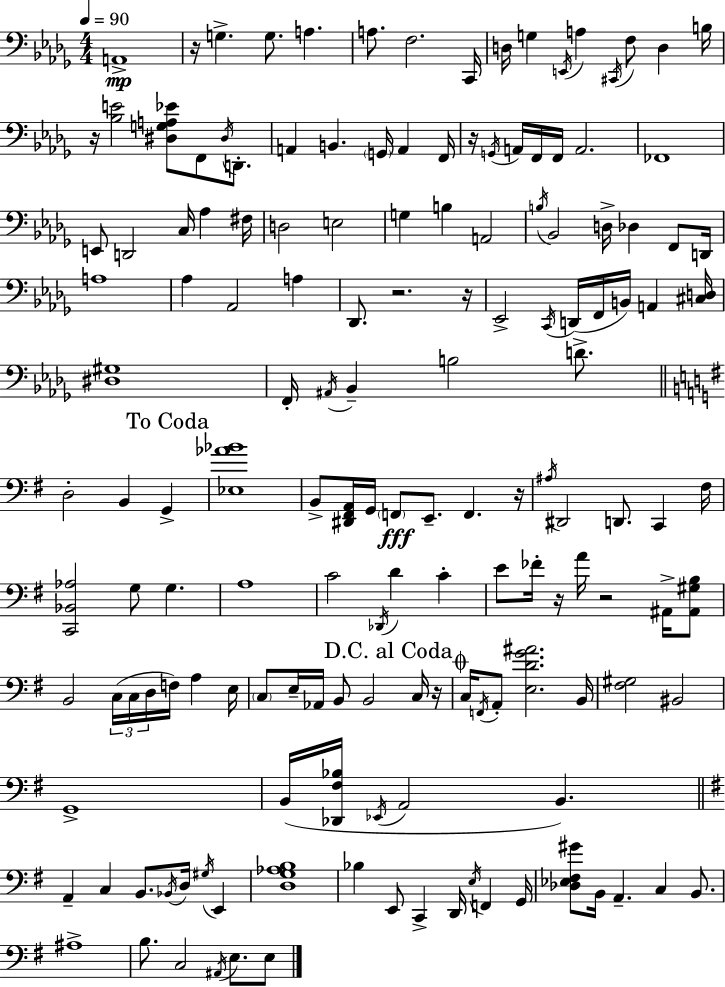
X:1
T:
M:4/4
L:1/8
Q:1/4=90
K:Bbm clef=bass
!mp!!accent!=A,,8 | z/2 !accent!=G,3 =G,3/2 =A,3 | =A,3/2 F,6 C,,/2 | =D,/2 =G,2 {/=E,,/2} =A,2 {/^C,,/2} F, =D,2 =B,/2 |
z/2 [B,=E]4 [^D,=G,=A,_E] F,, {/^D,/2} .=D,,3/2 | =A,,2 =B,,3 =G,,/2 =A,,2 F,,/2 | z/2 {/=G,,/2} =A,,/2 F,,/2 F,,/2 =A,,6 | _F,,8 |
=E,, =D,,4 C,/2 A,2 ^F,/2 | =D,4 =E,4 | =G,2 =B,2 =A,,4 | {/=B,/2} _B,,4 !accent!=D,/2 _D,2 F,, =D,,/2 |
=A,8 | A,2 A,,4 =A,2 | D,,3/2 z6 z/2 | !accent!E,,4 {/C,,/2} (=D,,/2 F,,/2 =B,,/2) =A,,2 [^C,=D,]/2 |
[^D,^G,]8 | .F,,/2 {/^A,,/2} !tenuto!B,,2 =B,4 !accent!=D3/2 ||
K:G clef=bass
.D,4 B,,2 !accent!G,,2 "^To Coda"| [_E,_A_B]8 | !accent!B,, [^D,,F,,A,,]/2 G,,/2 !fff!=F,, !tenuto!E,,3/2 =F,,3 z/2 | {/^A,/2} ^D,,4 =D,,3/2 C,,2 F,/2 |
[C,,_B,,_A,]4 G, G,3 | A,8 | C4 {/_D,,/2} =D2 .C2 | E ._F/2 z/2 A/2 z4 !accent!^A,,/2 [^A,,^G,B,] |
B,,4 (3(C,/2 C,/2 D,/2 =F,/2) A,2 E,/2 | C, !tenuto!E,/2 _A,,/2 B,, B,,4 C,/2 z/2 "^D.C. al Coda"| !coda!C,/2 {/=F,,/2} .A,, [E,DG^A]6 B,,/2 | [F,^G,]4 ^B,,4 |
!accent!G,,8 | (B,,/2 [_D,,F,_B,]/2 {/_E,,/2} A,,4 =B,,3) ||
K:G clef=bass
!tenuto!A,,2 C,2 B,,3/2 {/_B,,/2} D,/2 {/^G,/2} E,,2 | [D,G,_A,B,]8 | _B,2 E,, !accent!C,,2 D,,/2 {/E,/2} =F,,2 G,,/2 | [_D,_E,F,^G] B,,/2 !tenuto!A,,3 C,2 B,,3/2 |
!accent!^A,8 | B,3/2 C,4 {/^A,,/2} E,3/2 E, |]